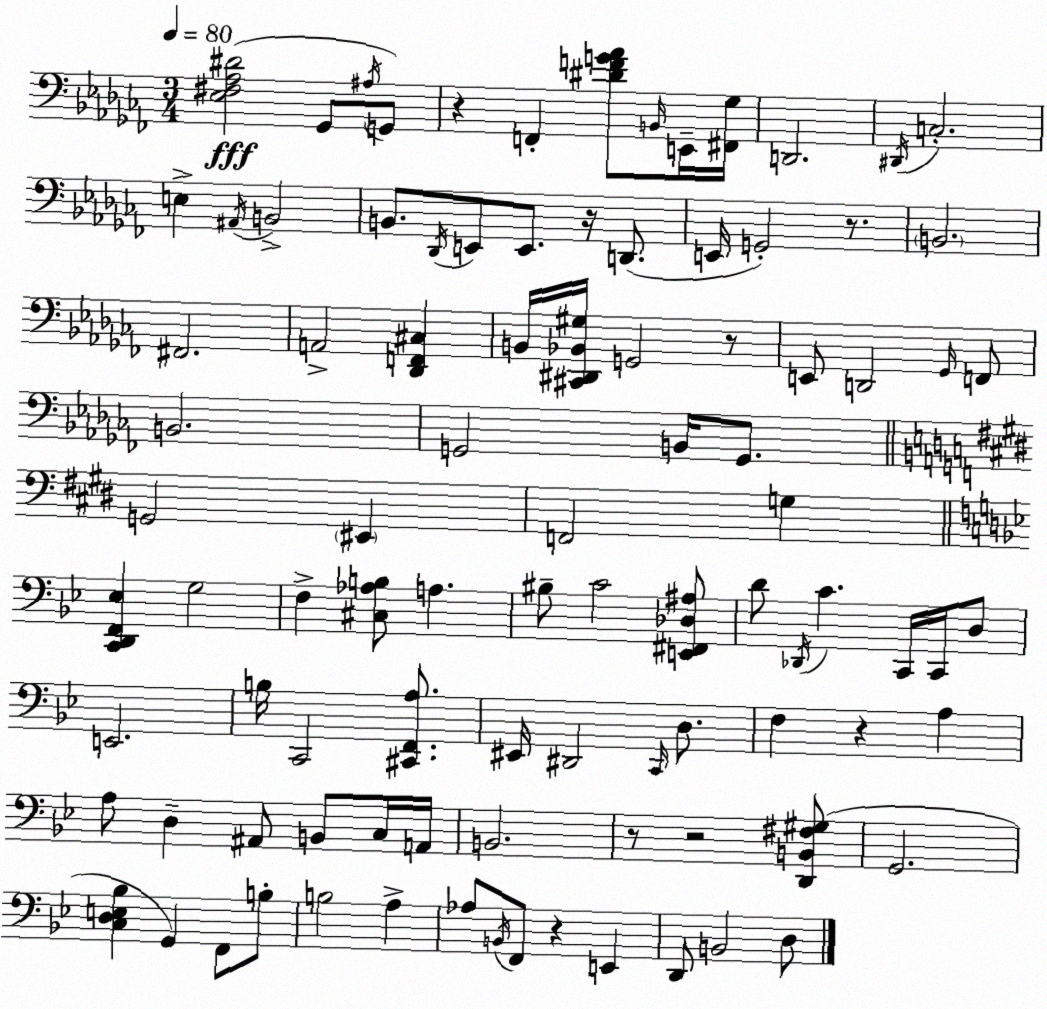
X:1
T:
M:3/4
L:1/8
Q:1/4=80
K:Abm clef=bass
(!fff![E,^F,A,^D]4 G,, {/^A,/2} =G,,) | z2 .=F,,2 [^D=F=GA] {=B,,/2} !tenuto!=E,,/2 [^F,,_G,]/2 | =D,,6 | {/^D,,/2} .=C,6 |
!accent!=E,2 {/^A,,/2} !accent!=B,,4 | =B,,3/2 {/D,,/2} =E,, =E,,3/2 z/2 (=D,,3/2 | =E,,/2 .=G,,4) z3/2 | =B,,6 |
^F,,6 | !accent!=A,,4 [D,,=F,,^C,]2 | =B,,/2 [^C,,^D,,_B,,^G,]/2 =G,,4 z | =E,, =D,,4 {G,,/2} =F,, |
=B,,6 | =G,,4 =B,,/2 =G,,3/2 ||
K:E clef=bass
=G,,4 ^E,,2 | =F,,4 =G,2 ||
K:Gm clef=bass
[C,,D,,F,,E,]2 G,4 | !accent!F,2 [^C,_A,=B,] =A,3 | !tenuto!^B, C4 [=E,,^F,,_D,^A,] | D {/_D,,/2} C3 C,,/2 C,,/2 =D, |
=E,,6 | =B,/2 C,,4 [^C,,F,,A,]3/2 | ^E,,/2 ^D,,4 {C,,/2} =D,3/2 | F,2 z2 A,2 |
A, !tenuto!D,2 ^A,, =B,, C,/2 =A,,/2 | =B,,6 | z z4 ([D,,=B,,^F,^G,] | G,,6 |
[C,D,=E,B,]2 G,,2) F,, .=B, | =B,4 !accent!A,2 | _A, {/=B,,/2} F,, z2 =E,,2 | D,, =B,,4 D, |]